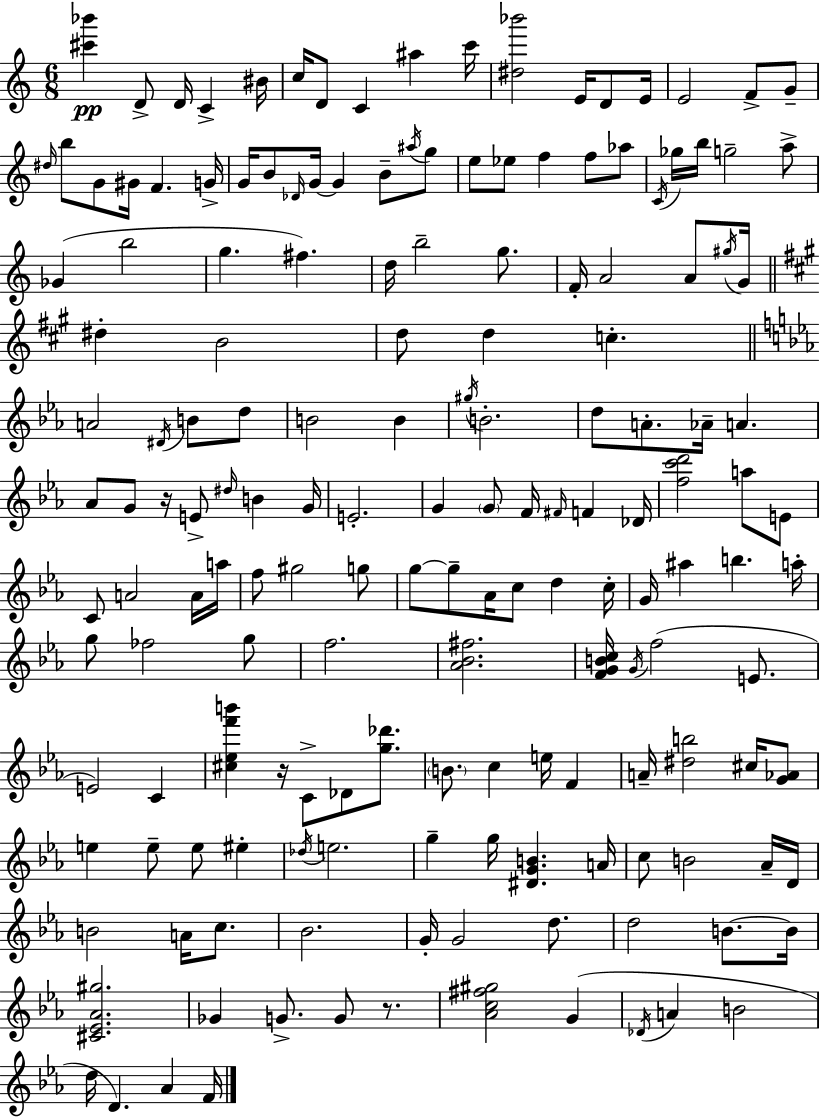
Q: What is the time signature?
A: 6/8